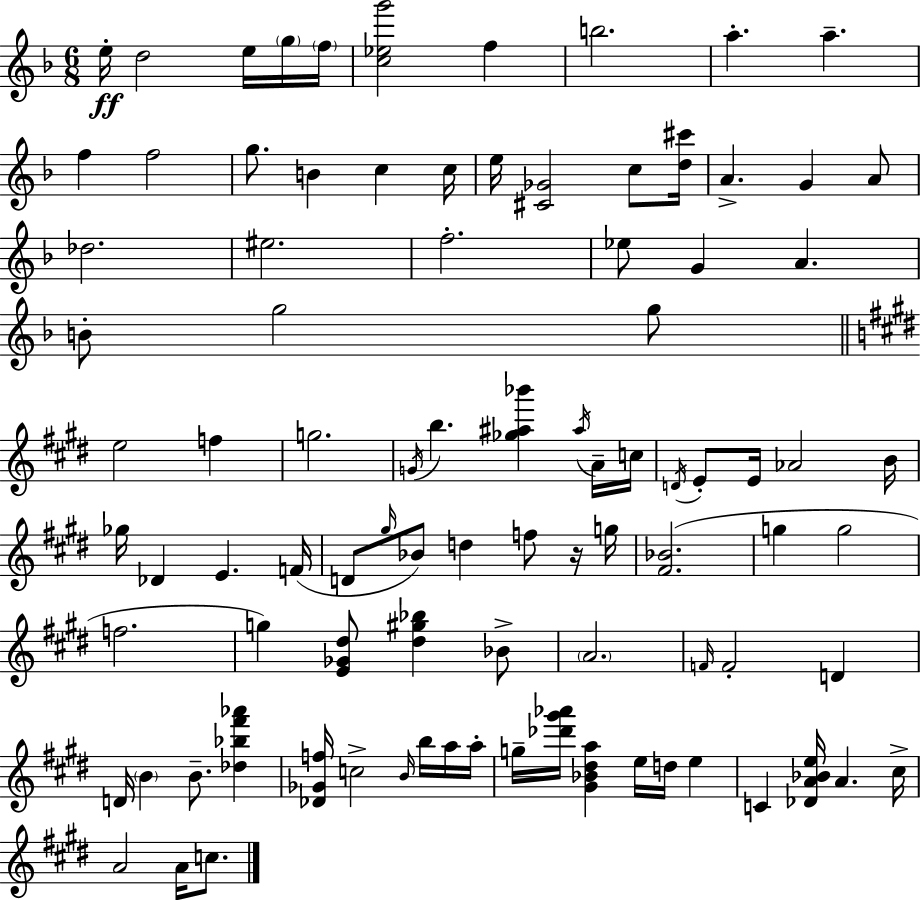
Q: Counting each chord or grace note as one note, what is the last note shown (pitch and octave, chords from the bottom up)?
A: C5